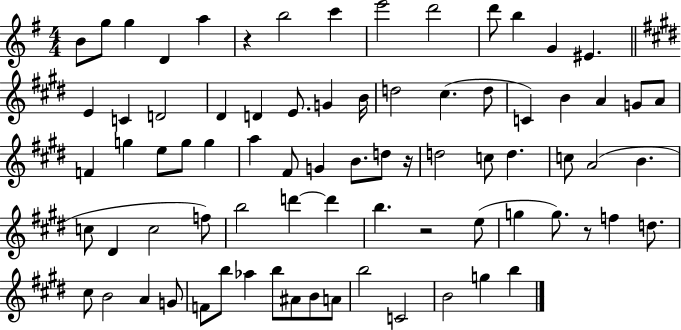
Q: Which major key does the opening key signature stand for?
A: G major